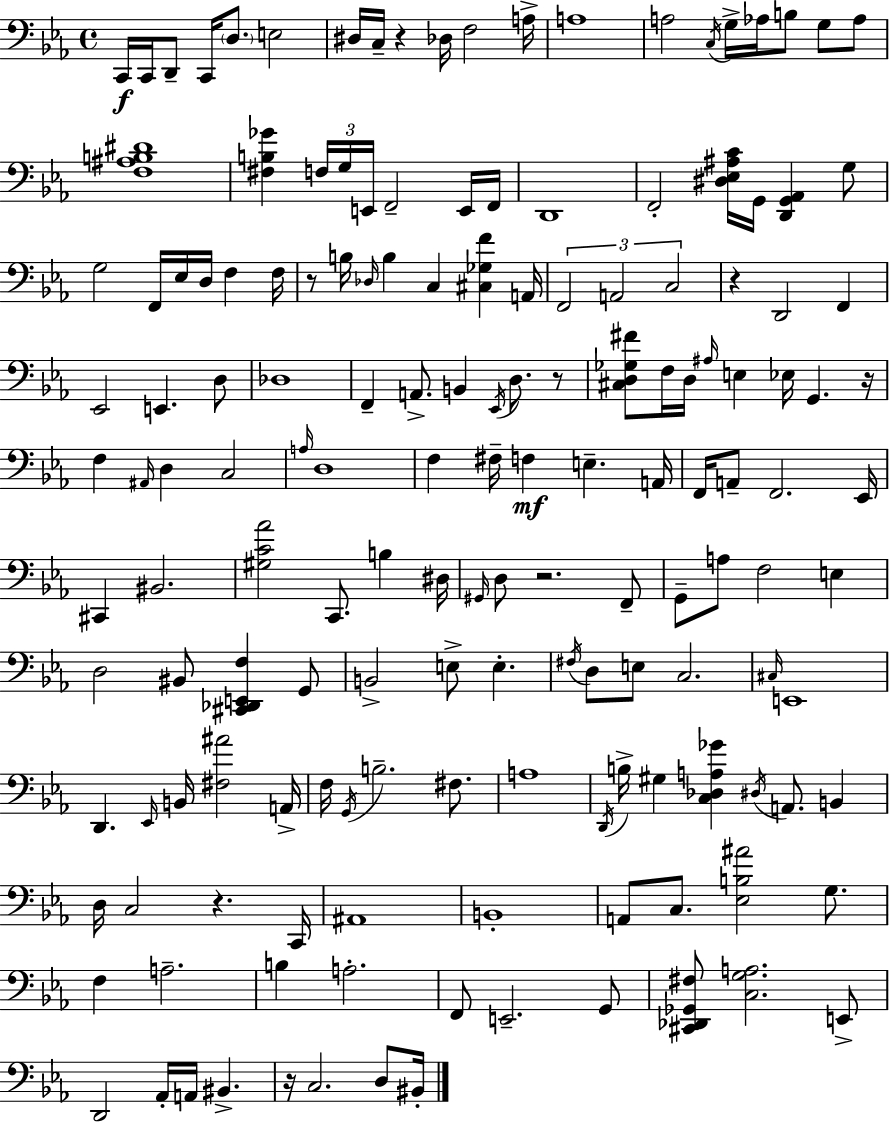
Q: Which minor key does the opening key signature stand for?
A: C minor